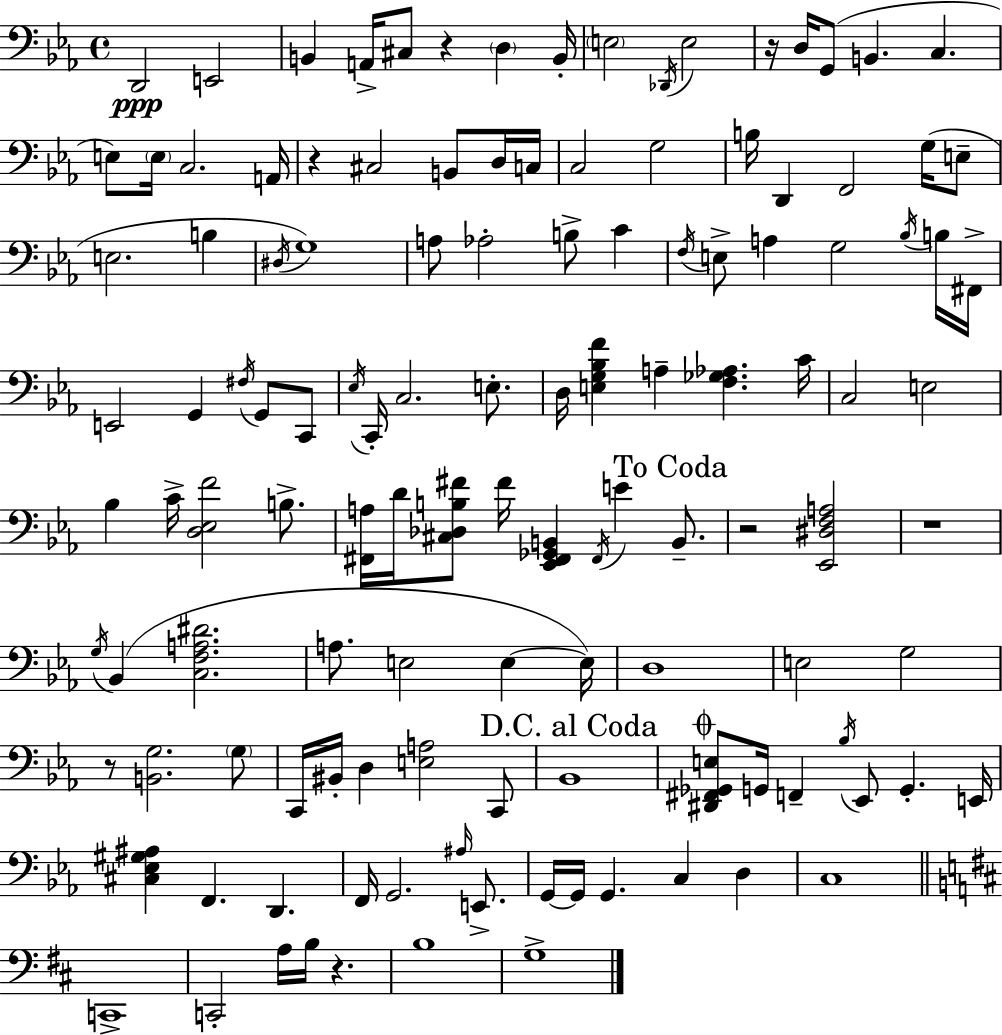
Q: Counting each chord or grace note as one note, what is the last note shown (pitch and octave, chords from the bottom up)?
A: G3